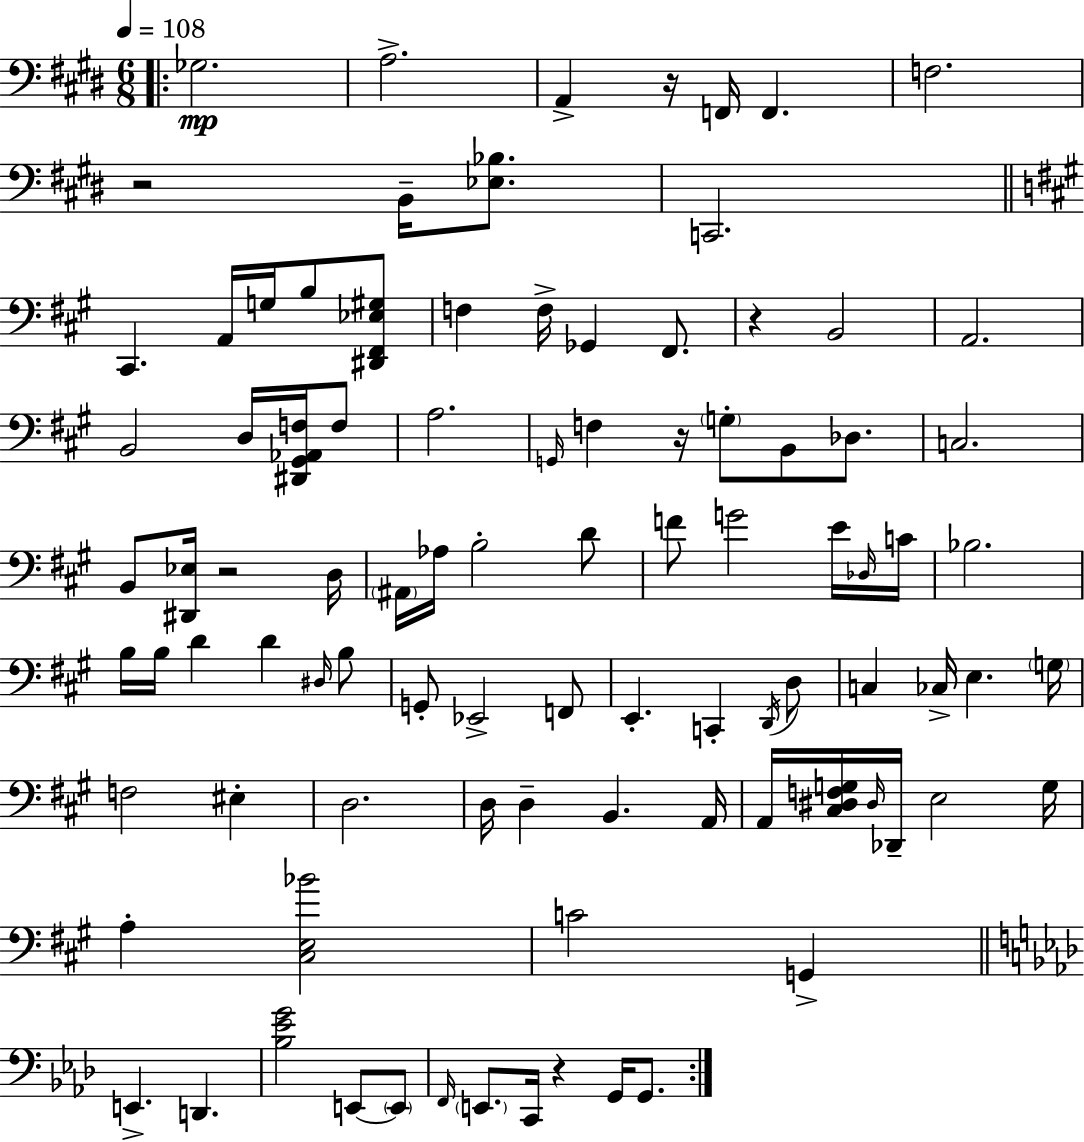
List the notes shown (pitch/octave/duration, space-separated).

Gb3/h. A3/h. A2/q R/s F2/s F2/q. F3/h. R/h B2/s [Eb3,Bb3]/e. C2/h. C#2/q. A2/s G3/s B3/e [D#2,F#2,Eb3,G#3]/e F3/q F3/s Gb2/q F#2/e. R/q B2/h A2/h. B2/h D3/s [D#2,G#2,Ab2,F3]/s F3/e A3/h. {G2/s} F3/q R/s G3/e B2/e Db3/e. C3/h. B2/e [D#2,Eb3]/s R/h D3/s A#2/s Ab3/s B3/h D4/e F4/e G4/h E4/s {Db3/s} C4/s Bb3/h. B3/s B3/s D4/q D4/q {D#3/s} B3/e G2/e Eb2/h F2/e E2/q. C2/q {D2/s} D3/e C3/q Cb3/s E3/q. G3/s F3/h E#3/q D3/h. D3/s D3/q B2/q. A2/s A2/s [C#3,D#3,F3,G3]/s {D#3/s} Db2/s E3/h G3/s A3/q [C#3,E3,Bb4]/h C4/h G2/q E2/q. D2/q. [Bb3,Eb4,G4]/h E2/e E2/e {F2/s} E2/e. C2/s R/q G2/s G2/e.